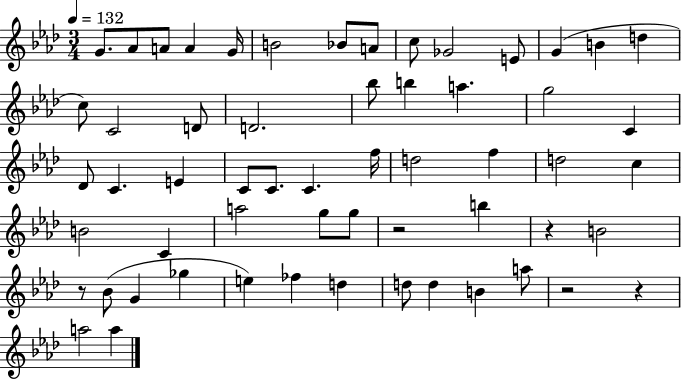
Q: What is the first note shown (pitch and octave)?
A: G4